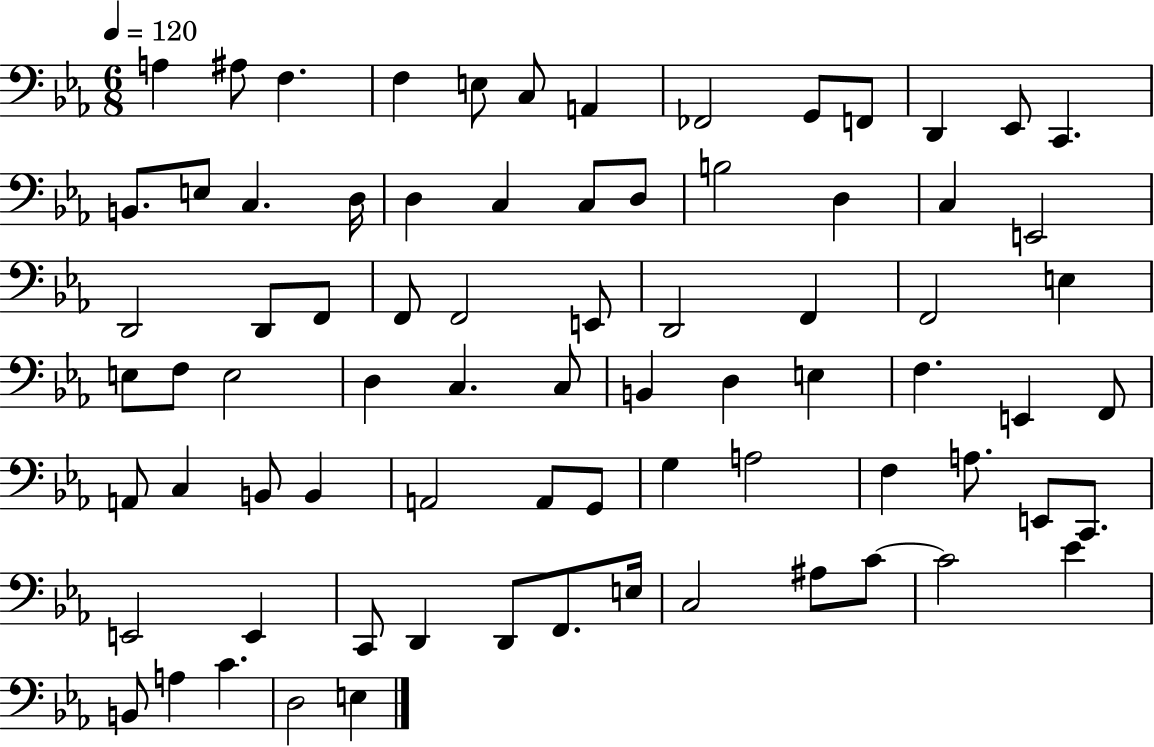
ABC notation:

X:1
T:
M:6/8
L:1/8
Q:1/4=120
K:Eb clef=bass
=A,2 ^A, F,3 | F,2 =E, C, =A,,2 | _F,,4 G,, =F,, | D,,2 E,, C,,3 |
=B,,3/2 =E, C,3 D,/2 | D,2 C,2 C, D, | =B,4 D,2 | C,2 =E,,4 |
D,,4 D,, F,, | F,, F,,4 =E,, | D,,4 F,,2 | F,,4 =E,2 |
=E, F, =E,4 | D,2 C,3 C, | =B,,2 D,2 =E,2 | F,3 =E,,2 F,, |
=A,, C,2 =B,, =B,,2 | =A,,4 =A,, G,, | G,2 =A,4 | F,2 =A,3/2 =E,, C,,3/2 |
=E,,4 =E,,2 | C,, D,,2 D,, F,,3/2 =E,/2 | C,4 ^A, C- | C4 E2 |
=B,, =A,2 C3 | D,4 =E,2 |]